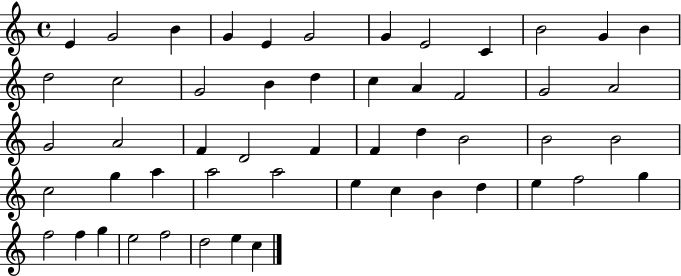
E4/q G4/h B4/q G4/q E4/q G4/h G4/q E4/h C4/q B4/h G4/q B4/q D5/h C5/h G4/h B4/q D5/q C5/q A4/q F4/h G4/h A4/h G4/h A4/h F4/q D4/h F4/q F4/q D5/q B4/h B4/h B4/h C5/h G5/q A5/q A5/h A5/h E5/q C5/q B4/q D5/q E5/q F5/h G5/q F5/h F5/q G5/q E5/h F5/h D5/h E5/q C5/q